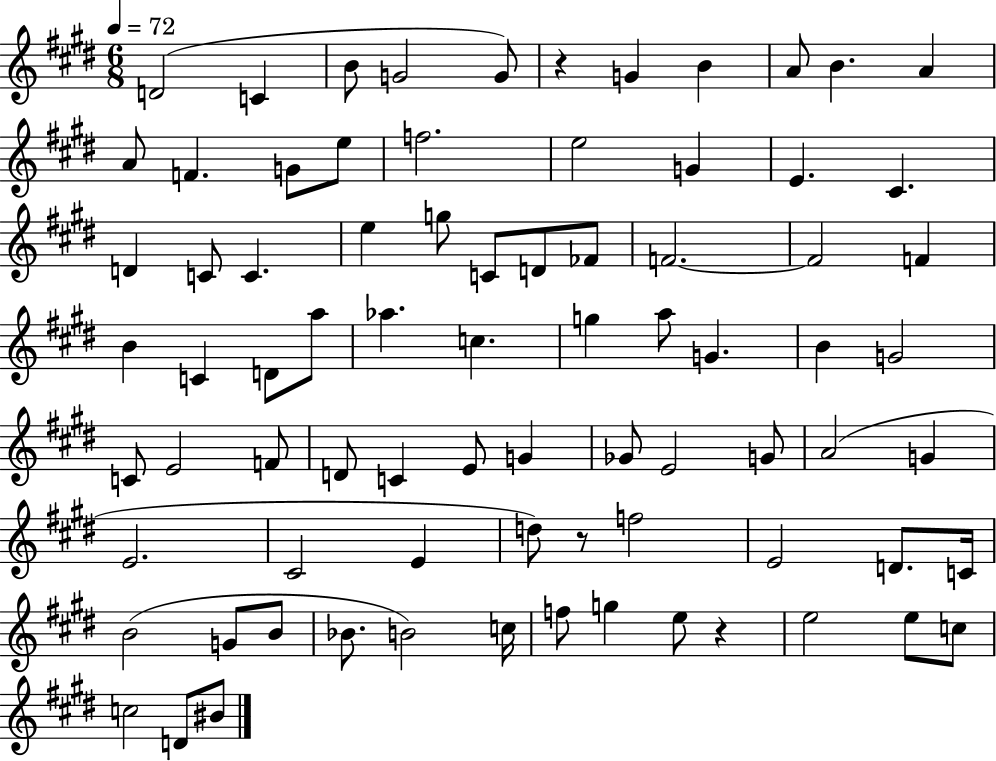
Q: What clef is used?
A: treble